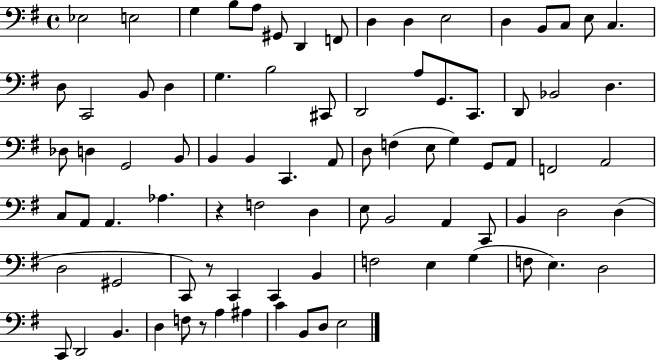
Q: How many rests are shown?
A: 3